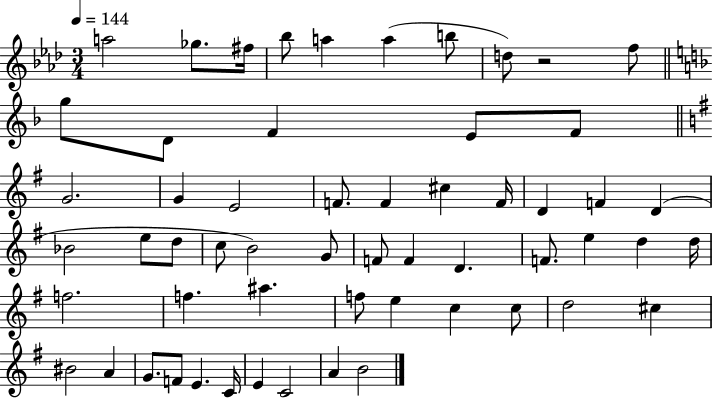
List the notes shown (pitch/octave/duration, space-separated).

A5/h Gb5/e. F#5/s Bb5/e A5/q A5/q B5/e D5/e R/h F5/e G5/e D4/e F4/q E4/e F4/e G4/h. G4/q E4/h F4/e. F4/q C#5/q F4/s D4/q F4/q D4/q Bb4/h E5/e D5/e C5/e B4/h G4/e F4/e F4/q D4/q. F4/e. E5/q D5/q D5/s F5/h. F5/q. A#5/q. F5/e E5/q C5/q C5/e D5/h C#5/q B#4/h A4/q G4/e. F4/e E4/q. C4/s E4/q C4/h A4/q B4/h